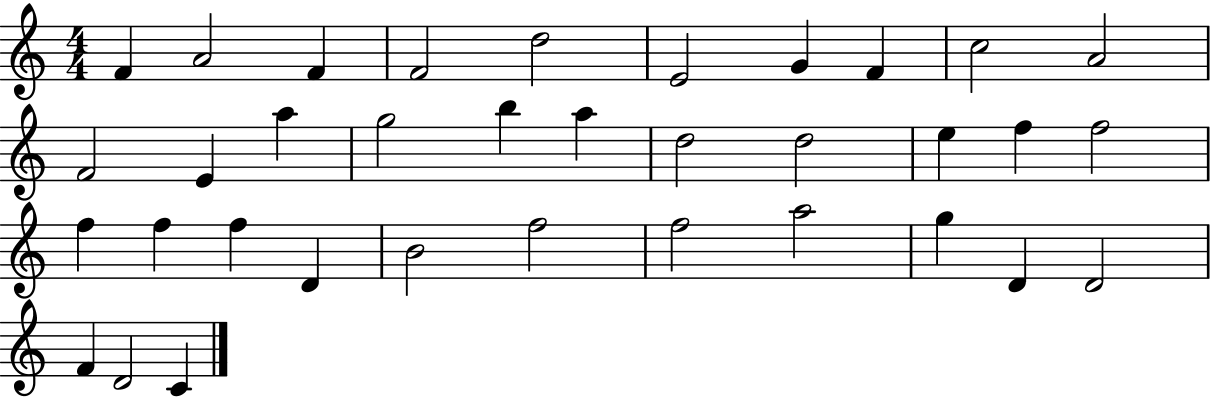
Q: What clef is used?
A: treble